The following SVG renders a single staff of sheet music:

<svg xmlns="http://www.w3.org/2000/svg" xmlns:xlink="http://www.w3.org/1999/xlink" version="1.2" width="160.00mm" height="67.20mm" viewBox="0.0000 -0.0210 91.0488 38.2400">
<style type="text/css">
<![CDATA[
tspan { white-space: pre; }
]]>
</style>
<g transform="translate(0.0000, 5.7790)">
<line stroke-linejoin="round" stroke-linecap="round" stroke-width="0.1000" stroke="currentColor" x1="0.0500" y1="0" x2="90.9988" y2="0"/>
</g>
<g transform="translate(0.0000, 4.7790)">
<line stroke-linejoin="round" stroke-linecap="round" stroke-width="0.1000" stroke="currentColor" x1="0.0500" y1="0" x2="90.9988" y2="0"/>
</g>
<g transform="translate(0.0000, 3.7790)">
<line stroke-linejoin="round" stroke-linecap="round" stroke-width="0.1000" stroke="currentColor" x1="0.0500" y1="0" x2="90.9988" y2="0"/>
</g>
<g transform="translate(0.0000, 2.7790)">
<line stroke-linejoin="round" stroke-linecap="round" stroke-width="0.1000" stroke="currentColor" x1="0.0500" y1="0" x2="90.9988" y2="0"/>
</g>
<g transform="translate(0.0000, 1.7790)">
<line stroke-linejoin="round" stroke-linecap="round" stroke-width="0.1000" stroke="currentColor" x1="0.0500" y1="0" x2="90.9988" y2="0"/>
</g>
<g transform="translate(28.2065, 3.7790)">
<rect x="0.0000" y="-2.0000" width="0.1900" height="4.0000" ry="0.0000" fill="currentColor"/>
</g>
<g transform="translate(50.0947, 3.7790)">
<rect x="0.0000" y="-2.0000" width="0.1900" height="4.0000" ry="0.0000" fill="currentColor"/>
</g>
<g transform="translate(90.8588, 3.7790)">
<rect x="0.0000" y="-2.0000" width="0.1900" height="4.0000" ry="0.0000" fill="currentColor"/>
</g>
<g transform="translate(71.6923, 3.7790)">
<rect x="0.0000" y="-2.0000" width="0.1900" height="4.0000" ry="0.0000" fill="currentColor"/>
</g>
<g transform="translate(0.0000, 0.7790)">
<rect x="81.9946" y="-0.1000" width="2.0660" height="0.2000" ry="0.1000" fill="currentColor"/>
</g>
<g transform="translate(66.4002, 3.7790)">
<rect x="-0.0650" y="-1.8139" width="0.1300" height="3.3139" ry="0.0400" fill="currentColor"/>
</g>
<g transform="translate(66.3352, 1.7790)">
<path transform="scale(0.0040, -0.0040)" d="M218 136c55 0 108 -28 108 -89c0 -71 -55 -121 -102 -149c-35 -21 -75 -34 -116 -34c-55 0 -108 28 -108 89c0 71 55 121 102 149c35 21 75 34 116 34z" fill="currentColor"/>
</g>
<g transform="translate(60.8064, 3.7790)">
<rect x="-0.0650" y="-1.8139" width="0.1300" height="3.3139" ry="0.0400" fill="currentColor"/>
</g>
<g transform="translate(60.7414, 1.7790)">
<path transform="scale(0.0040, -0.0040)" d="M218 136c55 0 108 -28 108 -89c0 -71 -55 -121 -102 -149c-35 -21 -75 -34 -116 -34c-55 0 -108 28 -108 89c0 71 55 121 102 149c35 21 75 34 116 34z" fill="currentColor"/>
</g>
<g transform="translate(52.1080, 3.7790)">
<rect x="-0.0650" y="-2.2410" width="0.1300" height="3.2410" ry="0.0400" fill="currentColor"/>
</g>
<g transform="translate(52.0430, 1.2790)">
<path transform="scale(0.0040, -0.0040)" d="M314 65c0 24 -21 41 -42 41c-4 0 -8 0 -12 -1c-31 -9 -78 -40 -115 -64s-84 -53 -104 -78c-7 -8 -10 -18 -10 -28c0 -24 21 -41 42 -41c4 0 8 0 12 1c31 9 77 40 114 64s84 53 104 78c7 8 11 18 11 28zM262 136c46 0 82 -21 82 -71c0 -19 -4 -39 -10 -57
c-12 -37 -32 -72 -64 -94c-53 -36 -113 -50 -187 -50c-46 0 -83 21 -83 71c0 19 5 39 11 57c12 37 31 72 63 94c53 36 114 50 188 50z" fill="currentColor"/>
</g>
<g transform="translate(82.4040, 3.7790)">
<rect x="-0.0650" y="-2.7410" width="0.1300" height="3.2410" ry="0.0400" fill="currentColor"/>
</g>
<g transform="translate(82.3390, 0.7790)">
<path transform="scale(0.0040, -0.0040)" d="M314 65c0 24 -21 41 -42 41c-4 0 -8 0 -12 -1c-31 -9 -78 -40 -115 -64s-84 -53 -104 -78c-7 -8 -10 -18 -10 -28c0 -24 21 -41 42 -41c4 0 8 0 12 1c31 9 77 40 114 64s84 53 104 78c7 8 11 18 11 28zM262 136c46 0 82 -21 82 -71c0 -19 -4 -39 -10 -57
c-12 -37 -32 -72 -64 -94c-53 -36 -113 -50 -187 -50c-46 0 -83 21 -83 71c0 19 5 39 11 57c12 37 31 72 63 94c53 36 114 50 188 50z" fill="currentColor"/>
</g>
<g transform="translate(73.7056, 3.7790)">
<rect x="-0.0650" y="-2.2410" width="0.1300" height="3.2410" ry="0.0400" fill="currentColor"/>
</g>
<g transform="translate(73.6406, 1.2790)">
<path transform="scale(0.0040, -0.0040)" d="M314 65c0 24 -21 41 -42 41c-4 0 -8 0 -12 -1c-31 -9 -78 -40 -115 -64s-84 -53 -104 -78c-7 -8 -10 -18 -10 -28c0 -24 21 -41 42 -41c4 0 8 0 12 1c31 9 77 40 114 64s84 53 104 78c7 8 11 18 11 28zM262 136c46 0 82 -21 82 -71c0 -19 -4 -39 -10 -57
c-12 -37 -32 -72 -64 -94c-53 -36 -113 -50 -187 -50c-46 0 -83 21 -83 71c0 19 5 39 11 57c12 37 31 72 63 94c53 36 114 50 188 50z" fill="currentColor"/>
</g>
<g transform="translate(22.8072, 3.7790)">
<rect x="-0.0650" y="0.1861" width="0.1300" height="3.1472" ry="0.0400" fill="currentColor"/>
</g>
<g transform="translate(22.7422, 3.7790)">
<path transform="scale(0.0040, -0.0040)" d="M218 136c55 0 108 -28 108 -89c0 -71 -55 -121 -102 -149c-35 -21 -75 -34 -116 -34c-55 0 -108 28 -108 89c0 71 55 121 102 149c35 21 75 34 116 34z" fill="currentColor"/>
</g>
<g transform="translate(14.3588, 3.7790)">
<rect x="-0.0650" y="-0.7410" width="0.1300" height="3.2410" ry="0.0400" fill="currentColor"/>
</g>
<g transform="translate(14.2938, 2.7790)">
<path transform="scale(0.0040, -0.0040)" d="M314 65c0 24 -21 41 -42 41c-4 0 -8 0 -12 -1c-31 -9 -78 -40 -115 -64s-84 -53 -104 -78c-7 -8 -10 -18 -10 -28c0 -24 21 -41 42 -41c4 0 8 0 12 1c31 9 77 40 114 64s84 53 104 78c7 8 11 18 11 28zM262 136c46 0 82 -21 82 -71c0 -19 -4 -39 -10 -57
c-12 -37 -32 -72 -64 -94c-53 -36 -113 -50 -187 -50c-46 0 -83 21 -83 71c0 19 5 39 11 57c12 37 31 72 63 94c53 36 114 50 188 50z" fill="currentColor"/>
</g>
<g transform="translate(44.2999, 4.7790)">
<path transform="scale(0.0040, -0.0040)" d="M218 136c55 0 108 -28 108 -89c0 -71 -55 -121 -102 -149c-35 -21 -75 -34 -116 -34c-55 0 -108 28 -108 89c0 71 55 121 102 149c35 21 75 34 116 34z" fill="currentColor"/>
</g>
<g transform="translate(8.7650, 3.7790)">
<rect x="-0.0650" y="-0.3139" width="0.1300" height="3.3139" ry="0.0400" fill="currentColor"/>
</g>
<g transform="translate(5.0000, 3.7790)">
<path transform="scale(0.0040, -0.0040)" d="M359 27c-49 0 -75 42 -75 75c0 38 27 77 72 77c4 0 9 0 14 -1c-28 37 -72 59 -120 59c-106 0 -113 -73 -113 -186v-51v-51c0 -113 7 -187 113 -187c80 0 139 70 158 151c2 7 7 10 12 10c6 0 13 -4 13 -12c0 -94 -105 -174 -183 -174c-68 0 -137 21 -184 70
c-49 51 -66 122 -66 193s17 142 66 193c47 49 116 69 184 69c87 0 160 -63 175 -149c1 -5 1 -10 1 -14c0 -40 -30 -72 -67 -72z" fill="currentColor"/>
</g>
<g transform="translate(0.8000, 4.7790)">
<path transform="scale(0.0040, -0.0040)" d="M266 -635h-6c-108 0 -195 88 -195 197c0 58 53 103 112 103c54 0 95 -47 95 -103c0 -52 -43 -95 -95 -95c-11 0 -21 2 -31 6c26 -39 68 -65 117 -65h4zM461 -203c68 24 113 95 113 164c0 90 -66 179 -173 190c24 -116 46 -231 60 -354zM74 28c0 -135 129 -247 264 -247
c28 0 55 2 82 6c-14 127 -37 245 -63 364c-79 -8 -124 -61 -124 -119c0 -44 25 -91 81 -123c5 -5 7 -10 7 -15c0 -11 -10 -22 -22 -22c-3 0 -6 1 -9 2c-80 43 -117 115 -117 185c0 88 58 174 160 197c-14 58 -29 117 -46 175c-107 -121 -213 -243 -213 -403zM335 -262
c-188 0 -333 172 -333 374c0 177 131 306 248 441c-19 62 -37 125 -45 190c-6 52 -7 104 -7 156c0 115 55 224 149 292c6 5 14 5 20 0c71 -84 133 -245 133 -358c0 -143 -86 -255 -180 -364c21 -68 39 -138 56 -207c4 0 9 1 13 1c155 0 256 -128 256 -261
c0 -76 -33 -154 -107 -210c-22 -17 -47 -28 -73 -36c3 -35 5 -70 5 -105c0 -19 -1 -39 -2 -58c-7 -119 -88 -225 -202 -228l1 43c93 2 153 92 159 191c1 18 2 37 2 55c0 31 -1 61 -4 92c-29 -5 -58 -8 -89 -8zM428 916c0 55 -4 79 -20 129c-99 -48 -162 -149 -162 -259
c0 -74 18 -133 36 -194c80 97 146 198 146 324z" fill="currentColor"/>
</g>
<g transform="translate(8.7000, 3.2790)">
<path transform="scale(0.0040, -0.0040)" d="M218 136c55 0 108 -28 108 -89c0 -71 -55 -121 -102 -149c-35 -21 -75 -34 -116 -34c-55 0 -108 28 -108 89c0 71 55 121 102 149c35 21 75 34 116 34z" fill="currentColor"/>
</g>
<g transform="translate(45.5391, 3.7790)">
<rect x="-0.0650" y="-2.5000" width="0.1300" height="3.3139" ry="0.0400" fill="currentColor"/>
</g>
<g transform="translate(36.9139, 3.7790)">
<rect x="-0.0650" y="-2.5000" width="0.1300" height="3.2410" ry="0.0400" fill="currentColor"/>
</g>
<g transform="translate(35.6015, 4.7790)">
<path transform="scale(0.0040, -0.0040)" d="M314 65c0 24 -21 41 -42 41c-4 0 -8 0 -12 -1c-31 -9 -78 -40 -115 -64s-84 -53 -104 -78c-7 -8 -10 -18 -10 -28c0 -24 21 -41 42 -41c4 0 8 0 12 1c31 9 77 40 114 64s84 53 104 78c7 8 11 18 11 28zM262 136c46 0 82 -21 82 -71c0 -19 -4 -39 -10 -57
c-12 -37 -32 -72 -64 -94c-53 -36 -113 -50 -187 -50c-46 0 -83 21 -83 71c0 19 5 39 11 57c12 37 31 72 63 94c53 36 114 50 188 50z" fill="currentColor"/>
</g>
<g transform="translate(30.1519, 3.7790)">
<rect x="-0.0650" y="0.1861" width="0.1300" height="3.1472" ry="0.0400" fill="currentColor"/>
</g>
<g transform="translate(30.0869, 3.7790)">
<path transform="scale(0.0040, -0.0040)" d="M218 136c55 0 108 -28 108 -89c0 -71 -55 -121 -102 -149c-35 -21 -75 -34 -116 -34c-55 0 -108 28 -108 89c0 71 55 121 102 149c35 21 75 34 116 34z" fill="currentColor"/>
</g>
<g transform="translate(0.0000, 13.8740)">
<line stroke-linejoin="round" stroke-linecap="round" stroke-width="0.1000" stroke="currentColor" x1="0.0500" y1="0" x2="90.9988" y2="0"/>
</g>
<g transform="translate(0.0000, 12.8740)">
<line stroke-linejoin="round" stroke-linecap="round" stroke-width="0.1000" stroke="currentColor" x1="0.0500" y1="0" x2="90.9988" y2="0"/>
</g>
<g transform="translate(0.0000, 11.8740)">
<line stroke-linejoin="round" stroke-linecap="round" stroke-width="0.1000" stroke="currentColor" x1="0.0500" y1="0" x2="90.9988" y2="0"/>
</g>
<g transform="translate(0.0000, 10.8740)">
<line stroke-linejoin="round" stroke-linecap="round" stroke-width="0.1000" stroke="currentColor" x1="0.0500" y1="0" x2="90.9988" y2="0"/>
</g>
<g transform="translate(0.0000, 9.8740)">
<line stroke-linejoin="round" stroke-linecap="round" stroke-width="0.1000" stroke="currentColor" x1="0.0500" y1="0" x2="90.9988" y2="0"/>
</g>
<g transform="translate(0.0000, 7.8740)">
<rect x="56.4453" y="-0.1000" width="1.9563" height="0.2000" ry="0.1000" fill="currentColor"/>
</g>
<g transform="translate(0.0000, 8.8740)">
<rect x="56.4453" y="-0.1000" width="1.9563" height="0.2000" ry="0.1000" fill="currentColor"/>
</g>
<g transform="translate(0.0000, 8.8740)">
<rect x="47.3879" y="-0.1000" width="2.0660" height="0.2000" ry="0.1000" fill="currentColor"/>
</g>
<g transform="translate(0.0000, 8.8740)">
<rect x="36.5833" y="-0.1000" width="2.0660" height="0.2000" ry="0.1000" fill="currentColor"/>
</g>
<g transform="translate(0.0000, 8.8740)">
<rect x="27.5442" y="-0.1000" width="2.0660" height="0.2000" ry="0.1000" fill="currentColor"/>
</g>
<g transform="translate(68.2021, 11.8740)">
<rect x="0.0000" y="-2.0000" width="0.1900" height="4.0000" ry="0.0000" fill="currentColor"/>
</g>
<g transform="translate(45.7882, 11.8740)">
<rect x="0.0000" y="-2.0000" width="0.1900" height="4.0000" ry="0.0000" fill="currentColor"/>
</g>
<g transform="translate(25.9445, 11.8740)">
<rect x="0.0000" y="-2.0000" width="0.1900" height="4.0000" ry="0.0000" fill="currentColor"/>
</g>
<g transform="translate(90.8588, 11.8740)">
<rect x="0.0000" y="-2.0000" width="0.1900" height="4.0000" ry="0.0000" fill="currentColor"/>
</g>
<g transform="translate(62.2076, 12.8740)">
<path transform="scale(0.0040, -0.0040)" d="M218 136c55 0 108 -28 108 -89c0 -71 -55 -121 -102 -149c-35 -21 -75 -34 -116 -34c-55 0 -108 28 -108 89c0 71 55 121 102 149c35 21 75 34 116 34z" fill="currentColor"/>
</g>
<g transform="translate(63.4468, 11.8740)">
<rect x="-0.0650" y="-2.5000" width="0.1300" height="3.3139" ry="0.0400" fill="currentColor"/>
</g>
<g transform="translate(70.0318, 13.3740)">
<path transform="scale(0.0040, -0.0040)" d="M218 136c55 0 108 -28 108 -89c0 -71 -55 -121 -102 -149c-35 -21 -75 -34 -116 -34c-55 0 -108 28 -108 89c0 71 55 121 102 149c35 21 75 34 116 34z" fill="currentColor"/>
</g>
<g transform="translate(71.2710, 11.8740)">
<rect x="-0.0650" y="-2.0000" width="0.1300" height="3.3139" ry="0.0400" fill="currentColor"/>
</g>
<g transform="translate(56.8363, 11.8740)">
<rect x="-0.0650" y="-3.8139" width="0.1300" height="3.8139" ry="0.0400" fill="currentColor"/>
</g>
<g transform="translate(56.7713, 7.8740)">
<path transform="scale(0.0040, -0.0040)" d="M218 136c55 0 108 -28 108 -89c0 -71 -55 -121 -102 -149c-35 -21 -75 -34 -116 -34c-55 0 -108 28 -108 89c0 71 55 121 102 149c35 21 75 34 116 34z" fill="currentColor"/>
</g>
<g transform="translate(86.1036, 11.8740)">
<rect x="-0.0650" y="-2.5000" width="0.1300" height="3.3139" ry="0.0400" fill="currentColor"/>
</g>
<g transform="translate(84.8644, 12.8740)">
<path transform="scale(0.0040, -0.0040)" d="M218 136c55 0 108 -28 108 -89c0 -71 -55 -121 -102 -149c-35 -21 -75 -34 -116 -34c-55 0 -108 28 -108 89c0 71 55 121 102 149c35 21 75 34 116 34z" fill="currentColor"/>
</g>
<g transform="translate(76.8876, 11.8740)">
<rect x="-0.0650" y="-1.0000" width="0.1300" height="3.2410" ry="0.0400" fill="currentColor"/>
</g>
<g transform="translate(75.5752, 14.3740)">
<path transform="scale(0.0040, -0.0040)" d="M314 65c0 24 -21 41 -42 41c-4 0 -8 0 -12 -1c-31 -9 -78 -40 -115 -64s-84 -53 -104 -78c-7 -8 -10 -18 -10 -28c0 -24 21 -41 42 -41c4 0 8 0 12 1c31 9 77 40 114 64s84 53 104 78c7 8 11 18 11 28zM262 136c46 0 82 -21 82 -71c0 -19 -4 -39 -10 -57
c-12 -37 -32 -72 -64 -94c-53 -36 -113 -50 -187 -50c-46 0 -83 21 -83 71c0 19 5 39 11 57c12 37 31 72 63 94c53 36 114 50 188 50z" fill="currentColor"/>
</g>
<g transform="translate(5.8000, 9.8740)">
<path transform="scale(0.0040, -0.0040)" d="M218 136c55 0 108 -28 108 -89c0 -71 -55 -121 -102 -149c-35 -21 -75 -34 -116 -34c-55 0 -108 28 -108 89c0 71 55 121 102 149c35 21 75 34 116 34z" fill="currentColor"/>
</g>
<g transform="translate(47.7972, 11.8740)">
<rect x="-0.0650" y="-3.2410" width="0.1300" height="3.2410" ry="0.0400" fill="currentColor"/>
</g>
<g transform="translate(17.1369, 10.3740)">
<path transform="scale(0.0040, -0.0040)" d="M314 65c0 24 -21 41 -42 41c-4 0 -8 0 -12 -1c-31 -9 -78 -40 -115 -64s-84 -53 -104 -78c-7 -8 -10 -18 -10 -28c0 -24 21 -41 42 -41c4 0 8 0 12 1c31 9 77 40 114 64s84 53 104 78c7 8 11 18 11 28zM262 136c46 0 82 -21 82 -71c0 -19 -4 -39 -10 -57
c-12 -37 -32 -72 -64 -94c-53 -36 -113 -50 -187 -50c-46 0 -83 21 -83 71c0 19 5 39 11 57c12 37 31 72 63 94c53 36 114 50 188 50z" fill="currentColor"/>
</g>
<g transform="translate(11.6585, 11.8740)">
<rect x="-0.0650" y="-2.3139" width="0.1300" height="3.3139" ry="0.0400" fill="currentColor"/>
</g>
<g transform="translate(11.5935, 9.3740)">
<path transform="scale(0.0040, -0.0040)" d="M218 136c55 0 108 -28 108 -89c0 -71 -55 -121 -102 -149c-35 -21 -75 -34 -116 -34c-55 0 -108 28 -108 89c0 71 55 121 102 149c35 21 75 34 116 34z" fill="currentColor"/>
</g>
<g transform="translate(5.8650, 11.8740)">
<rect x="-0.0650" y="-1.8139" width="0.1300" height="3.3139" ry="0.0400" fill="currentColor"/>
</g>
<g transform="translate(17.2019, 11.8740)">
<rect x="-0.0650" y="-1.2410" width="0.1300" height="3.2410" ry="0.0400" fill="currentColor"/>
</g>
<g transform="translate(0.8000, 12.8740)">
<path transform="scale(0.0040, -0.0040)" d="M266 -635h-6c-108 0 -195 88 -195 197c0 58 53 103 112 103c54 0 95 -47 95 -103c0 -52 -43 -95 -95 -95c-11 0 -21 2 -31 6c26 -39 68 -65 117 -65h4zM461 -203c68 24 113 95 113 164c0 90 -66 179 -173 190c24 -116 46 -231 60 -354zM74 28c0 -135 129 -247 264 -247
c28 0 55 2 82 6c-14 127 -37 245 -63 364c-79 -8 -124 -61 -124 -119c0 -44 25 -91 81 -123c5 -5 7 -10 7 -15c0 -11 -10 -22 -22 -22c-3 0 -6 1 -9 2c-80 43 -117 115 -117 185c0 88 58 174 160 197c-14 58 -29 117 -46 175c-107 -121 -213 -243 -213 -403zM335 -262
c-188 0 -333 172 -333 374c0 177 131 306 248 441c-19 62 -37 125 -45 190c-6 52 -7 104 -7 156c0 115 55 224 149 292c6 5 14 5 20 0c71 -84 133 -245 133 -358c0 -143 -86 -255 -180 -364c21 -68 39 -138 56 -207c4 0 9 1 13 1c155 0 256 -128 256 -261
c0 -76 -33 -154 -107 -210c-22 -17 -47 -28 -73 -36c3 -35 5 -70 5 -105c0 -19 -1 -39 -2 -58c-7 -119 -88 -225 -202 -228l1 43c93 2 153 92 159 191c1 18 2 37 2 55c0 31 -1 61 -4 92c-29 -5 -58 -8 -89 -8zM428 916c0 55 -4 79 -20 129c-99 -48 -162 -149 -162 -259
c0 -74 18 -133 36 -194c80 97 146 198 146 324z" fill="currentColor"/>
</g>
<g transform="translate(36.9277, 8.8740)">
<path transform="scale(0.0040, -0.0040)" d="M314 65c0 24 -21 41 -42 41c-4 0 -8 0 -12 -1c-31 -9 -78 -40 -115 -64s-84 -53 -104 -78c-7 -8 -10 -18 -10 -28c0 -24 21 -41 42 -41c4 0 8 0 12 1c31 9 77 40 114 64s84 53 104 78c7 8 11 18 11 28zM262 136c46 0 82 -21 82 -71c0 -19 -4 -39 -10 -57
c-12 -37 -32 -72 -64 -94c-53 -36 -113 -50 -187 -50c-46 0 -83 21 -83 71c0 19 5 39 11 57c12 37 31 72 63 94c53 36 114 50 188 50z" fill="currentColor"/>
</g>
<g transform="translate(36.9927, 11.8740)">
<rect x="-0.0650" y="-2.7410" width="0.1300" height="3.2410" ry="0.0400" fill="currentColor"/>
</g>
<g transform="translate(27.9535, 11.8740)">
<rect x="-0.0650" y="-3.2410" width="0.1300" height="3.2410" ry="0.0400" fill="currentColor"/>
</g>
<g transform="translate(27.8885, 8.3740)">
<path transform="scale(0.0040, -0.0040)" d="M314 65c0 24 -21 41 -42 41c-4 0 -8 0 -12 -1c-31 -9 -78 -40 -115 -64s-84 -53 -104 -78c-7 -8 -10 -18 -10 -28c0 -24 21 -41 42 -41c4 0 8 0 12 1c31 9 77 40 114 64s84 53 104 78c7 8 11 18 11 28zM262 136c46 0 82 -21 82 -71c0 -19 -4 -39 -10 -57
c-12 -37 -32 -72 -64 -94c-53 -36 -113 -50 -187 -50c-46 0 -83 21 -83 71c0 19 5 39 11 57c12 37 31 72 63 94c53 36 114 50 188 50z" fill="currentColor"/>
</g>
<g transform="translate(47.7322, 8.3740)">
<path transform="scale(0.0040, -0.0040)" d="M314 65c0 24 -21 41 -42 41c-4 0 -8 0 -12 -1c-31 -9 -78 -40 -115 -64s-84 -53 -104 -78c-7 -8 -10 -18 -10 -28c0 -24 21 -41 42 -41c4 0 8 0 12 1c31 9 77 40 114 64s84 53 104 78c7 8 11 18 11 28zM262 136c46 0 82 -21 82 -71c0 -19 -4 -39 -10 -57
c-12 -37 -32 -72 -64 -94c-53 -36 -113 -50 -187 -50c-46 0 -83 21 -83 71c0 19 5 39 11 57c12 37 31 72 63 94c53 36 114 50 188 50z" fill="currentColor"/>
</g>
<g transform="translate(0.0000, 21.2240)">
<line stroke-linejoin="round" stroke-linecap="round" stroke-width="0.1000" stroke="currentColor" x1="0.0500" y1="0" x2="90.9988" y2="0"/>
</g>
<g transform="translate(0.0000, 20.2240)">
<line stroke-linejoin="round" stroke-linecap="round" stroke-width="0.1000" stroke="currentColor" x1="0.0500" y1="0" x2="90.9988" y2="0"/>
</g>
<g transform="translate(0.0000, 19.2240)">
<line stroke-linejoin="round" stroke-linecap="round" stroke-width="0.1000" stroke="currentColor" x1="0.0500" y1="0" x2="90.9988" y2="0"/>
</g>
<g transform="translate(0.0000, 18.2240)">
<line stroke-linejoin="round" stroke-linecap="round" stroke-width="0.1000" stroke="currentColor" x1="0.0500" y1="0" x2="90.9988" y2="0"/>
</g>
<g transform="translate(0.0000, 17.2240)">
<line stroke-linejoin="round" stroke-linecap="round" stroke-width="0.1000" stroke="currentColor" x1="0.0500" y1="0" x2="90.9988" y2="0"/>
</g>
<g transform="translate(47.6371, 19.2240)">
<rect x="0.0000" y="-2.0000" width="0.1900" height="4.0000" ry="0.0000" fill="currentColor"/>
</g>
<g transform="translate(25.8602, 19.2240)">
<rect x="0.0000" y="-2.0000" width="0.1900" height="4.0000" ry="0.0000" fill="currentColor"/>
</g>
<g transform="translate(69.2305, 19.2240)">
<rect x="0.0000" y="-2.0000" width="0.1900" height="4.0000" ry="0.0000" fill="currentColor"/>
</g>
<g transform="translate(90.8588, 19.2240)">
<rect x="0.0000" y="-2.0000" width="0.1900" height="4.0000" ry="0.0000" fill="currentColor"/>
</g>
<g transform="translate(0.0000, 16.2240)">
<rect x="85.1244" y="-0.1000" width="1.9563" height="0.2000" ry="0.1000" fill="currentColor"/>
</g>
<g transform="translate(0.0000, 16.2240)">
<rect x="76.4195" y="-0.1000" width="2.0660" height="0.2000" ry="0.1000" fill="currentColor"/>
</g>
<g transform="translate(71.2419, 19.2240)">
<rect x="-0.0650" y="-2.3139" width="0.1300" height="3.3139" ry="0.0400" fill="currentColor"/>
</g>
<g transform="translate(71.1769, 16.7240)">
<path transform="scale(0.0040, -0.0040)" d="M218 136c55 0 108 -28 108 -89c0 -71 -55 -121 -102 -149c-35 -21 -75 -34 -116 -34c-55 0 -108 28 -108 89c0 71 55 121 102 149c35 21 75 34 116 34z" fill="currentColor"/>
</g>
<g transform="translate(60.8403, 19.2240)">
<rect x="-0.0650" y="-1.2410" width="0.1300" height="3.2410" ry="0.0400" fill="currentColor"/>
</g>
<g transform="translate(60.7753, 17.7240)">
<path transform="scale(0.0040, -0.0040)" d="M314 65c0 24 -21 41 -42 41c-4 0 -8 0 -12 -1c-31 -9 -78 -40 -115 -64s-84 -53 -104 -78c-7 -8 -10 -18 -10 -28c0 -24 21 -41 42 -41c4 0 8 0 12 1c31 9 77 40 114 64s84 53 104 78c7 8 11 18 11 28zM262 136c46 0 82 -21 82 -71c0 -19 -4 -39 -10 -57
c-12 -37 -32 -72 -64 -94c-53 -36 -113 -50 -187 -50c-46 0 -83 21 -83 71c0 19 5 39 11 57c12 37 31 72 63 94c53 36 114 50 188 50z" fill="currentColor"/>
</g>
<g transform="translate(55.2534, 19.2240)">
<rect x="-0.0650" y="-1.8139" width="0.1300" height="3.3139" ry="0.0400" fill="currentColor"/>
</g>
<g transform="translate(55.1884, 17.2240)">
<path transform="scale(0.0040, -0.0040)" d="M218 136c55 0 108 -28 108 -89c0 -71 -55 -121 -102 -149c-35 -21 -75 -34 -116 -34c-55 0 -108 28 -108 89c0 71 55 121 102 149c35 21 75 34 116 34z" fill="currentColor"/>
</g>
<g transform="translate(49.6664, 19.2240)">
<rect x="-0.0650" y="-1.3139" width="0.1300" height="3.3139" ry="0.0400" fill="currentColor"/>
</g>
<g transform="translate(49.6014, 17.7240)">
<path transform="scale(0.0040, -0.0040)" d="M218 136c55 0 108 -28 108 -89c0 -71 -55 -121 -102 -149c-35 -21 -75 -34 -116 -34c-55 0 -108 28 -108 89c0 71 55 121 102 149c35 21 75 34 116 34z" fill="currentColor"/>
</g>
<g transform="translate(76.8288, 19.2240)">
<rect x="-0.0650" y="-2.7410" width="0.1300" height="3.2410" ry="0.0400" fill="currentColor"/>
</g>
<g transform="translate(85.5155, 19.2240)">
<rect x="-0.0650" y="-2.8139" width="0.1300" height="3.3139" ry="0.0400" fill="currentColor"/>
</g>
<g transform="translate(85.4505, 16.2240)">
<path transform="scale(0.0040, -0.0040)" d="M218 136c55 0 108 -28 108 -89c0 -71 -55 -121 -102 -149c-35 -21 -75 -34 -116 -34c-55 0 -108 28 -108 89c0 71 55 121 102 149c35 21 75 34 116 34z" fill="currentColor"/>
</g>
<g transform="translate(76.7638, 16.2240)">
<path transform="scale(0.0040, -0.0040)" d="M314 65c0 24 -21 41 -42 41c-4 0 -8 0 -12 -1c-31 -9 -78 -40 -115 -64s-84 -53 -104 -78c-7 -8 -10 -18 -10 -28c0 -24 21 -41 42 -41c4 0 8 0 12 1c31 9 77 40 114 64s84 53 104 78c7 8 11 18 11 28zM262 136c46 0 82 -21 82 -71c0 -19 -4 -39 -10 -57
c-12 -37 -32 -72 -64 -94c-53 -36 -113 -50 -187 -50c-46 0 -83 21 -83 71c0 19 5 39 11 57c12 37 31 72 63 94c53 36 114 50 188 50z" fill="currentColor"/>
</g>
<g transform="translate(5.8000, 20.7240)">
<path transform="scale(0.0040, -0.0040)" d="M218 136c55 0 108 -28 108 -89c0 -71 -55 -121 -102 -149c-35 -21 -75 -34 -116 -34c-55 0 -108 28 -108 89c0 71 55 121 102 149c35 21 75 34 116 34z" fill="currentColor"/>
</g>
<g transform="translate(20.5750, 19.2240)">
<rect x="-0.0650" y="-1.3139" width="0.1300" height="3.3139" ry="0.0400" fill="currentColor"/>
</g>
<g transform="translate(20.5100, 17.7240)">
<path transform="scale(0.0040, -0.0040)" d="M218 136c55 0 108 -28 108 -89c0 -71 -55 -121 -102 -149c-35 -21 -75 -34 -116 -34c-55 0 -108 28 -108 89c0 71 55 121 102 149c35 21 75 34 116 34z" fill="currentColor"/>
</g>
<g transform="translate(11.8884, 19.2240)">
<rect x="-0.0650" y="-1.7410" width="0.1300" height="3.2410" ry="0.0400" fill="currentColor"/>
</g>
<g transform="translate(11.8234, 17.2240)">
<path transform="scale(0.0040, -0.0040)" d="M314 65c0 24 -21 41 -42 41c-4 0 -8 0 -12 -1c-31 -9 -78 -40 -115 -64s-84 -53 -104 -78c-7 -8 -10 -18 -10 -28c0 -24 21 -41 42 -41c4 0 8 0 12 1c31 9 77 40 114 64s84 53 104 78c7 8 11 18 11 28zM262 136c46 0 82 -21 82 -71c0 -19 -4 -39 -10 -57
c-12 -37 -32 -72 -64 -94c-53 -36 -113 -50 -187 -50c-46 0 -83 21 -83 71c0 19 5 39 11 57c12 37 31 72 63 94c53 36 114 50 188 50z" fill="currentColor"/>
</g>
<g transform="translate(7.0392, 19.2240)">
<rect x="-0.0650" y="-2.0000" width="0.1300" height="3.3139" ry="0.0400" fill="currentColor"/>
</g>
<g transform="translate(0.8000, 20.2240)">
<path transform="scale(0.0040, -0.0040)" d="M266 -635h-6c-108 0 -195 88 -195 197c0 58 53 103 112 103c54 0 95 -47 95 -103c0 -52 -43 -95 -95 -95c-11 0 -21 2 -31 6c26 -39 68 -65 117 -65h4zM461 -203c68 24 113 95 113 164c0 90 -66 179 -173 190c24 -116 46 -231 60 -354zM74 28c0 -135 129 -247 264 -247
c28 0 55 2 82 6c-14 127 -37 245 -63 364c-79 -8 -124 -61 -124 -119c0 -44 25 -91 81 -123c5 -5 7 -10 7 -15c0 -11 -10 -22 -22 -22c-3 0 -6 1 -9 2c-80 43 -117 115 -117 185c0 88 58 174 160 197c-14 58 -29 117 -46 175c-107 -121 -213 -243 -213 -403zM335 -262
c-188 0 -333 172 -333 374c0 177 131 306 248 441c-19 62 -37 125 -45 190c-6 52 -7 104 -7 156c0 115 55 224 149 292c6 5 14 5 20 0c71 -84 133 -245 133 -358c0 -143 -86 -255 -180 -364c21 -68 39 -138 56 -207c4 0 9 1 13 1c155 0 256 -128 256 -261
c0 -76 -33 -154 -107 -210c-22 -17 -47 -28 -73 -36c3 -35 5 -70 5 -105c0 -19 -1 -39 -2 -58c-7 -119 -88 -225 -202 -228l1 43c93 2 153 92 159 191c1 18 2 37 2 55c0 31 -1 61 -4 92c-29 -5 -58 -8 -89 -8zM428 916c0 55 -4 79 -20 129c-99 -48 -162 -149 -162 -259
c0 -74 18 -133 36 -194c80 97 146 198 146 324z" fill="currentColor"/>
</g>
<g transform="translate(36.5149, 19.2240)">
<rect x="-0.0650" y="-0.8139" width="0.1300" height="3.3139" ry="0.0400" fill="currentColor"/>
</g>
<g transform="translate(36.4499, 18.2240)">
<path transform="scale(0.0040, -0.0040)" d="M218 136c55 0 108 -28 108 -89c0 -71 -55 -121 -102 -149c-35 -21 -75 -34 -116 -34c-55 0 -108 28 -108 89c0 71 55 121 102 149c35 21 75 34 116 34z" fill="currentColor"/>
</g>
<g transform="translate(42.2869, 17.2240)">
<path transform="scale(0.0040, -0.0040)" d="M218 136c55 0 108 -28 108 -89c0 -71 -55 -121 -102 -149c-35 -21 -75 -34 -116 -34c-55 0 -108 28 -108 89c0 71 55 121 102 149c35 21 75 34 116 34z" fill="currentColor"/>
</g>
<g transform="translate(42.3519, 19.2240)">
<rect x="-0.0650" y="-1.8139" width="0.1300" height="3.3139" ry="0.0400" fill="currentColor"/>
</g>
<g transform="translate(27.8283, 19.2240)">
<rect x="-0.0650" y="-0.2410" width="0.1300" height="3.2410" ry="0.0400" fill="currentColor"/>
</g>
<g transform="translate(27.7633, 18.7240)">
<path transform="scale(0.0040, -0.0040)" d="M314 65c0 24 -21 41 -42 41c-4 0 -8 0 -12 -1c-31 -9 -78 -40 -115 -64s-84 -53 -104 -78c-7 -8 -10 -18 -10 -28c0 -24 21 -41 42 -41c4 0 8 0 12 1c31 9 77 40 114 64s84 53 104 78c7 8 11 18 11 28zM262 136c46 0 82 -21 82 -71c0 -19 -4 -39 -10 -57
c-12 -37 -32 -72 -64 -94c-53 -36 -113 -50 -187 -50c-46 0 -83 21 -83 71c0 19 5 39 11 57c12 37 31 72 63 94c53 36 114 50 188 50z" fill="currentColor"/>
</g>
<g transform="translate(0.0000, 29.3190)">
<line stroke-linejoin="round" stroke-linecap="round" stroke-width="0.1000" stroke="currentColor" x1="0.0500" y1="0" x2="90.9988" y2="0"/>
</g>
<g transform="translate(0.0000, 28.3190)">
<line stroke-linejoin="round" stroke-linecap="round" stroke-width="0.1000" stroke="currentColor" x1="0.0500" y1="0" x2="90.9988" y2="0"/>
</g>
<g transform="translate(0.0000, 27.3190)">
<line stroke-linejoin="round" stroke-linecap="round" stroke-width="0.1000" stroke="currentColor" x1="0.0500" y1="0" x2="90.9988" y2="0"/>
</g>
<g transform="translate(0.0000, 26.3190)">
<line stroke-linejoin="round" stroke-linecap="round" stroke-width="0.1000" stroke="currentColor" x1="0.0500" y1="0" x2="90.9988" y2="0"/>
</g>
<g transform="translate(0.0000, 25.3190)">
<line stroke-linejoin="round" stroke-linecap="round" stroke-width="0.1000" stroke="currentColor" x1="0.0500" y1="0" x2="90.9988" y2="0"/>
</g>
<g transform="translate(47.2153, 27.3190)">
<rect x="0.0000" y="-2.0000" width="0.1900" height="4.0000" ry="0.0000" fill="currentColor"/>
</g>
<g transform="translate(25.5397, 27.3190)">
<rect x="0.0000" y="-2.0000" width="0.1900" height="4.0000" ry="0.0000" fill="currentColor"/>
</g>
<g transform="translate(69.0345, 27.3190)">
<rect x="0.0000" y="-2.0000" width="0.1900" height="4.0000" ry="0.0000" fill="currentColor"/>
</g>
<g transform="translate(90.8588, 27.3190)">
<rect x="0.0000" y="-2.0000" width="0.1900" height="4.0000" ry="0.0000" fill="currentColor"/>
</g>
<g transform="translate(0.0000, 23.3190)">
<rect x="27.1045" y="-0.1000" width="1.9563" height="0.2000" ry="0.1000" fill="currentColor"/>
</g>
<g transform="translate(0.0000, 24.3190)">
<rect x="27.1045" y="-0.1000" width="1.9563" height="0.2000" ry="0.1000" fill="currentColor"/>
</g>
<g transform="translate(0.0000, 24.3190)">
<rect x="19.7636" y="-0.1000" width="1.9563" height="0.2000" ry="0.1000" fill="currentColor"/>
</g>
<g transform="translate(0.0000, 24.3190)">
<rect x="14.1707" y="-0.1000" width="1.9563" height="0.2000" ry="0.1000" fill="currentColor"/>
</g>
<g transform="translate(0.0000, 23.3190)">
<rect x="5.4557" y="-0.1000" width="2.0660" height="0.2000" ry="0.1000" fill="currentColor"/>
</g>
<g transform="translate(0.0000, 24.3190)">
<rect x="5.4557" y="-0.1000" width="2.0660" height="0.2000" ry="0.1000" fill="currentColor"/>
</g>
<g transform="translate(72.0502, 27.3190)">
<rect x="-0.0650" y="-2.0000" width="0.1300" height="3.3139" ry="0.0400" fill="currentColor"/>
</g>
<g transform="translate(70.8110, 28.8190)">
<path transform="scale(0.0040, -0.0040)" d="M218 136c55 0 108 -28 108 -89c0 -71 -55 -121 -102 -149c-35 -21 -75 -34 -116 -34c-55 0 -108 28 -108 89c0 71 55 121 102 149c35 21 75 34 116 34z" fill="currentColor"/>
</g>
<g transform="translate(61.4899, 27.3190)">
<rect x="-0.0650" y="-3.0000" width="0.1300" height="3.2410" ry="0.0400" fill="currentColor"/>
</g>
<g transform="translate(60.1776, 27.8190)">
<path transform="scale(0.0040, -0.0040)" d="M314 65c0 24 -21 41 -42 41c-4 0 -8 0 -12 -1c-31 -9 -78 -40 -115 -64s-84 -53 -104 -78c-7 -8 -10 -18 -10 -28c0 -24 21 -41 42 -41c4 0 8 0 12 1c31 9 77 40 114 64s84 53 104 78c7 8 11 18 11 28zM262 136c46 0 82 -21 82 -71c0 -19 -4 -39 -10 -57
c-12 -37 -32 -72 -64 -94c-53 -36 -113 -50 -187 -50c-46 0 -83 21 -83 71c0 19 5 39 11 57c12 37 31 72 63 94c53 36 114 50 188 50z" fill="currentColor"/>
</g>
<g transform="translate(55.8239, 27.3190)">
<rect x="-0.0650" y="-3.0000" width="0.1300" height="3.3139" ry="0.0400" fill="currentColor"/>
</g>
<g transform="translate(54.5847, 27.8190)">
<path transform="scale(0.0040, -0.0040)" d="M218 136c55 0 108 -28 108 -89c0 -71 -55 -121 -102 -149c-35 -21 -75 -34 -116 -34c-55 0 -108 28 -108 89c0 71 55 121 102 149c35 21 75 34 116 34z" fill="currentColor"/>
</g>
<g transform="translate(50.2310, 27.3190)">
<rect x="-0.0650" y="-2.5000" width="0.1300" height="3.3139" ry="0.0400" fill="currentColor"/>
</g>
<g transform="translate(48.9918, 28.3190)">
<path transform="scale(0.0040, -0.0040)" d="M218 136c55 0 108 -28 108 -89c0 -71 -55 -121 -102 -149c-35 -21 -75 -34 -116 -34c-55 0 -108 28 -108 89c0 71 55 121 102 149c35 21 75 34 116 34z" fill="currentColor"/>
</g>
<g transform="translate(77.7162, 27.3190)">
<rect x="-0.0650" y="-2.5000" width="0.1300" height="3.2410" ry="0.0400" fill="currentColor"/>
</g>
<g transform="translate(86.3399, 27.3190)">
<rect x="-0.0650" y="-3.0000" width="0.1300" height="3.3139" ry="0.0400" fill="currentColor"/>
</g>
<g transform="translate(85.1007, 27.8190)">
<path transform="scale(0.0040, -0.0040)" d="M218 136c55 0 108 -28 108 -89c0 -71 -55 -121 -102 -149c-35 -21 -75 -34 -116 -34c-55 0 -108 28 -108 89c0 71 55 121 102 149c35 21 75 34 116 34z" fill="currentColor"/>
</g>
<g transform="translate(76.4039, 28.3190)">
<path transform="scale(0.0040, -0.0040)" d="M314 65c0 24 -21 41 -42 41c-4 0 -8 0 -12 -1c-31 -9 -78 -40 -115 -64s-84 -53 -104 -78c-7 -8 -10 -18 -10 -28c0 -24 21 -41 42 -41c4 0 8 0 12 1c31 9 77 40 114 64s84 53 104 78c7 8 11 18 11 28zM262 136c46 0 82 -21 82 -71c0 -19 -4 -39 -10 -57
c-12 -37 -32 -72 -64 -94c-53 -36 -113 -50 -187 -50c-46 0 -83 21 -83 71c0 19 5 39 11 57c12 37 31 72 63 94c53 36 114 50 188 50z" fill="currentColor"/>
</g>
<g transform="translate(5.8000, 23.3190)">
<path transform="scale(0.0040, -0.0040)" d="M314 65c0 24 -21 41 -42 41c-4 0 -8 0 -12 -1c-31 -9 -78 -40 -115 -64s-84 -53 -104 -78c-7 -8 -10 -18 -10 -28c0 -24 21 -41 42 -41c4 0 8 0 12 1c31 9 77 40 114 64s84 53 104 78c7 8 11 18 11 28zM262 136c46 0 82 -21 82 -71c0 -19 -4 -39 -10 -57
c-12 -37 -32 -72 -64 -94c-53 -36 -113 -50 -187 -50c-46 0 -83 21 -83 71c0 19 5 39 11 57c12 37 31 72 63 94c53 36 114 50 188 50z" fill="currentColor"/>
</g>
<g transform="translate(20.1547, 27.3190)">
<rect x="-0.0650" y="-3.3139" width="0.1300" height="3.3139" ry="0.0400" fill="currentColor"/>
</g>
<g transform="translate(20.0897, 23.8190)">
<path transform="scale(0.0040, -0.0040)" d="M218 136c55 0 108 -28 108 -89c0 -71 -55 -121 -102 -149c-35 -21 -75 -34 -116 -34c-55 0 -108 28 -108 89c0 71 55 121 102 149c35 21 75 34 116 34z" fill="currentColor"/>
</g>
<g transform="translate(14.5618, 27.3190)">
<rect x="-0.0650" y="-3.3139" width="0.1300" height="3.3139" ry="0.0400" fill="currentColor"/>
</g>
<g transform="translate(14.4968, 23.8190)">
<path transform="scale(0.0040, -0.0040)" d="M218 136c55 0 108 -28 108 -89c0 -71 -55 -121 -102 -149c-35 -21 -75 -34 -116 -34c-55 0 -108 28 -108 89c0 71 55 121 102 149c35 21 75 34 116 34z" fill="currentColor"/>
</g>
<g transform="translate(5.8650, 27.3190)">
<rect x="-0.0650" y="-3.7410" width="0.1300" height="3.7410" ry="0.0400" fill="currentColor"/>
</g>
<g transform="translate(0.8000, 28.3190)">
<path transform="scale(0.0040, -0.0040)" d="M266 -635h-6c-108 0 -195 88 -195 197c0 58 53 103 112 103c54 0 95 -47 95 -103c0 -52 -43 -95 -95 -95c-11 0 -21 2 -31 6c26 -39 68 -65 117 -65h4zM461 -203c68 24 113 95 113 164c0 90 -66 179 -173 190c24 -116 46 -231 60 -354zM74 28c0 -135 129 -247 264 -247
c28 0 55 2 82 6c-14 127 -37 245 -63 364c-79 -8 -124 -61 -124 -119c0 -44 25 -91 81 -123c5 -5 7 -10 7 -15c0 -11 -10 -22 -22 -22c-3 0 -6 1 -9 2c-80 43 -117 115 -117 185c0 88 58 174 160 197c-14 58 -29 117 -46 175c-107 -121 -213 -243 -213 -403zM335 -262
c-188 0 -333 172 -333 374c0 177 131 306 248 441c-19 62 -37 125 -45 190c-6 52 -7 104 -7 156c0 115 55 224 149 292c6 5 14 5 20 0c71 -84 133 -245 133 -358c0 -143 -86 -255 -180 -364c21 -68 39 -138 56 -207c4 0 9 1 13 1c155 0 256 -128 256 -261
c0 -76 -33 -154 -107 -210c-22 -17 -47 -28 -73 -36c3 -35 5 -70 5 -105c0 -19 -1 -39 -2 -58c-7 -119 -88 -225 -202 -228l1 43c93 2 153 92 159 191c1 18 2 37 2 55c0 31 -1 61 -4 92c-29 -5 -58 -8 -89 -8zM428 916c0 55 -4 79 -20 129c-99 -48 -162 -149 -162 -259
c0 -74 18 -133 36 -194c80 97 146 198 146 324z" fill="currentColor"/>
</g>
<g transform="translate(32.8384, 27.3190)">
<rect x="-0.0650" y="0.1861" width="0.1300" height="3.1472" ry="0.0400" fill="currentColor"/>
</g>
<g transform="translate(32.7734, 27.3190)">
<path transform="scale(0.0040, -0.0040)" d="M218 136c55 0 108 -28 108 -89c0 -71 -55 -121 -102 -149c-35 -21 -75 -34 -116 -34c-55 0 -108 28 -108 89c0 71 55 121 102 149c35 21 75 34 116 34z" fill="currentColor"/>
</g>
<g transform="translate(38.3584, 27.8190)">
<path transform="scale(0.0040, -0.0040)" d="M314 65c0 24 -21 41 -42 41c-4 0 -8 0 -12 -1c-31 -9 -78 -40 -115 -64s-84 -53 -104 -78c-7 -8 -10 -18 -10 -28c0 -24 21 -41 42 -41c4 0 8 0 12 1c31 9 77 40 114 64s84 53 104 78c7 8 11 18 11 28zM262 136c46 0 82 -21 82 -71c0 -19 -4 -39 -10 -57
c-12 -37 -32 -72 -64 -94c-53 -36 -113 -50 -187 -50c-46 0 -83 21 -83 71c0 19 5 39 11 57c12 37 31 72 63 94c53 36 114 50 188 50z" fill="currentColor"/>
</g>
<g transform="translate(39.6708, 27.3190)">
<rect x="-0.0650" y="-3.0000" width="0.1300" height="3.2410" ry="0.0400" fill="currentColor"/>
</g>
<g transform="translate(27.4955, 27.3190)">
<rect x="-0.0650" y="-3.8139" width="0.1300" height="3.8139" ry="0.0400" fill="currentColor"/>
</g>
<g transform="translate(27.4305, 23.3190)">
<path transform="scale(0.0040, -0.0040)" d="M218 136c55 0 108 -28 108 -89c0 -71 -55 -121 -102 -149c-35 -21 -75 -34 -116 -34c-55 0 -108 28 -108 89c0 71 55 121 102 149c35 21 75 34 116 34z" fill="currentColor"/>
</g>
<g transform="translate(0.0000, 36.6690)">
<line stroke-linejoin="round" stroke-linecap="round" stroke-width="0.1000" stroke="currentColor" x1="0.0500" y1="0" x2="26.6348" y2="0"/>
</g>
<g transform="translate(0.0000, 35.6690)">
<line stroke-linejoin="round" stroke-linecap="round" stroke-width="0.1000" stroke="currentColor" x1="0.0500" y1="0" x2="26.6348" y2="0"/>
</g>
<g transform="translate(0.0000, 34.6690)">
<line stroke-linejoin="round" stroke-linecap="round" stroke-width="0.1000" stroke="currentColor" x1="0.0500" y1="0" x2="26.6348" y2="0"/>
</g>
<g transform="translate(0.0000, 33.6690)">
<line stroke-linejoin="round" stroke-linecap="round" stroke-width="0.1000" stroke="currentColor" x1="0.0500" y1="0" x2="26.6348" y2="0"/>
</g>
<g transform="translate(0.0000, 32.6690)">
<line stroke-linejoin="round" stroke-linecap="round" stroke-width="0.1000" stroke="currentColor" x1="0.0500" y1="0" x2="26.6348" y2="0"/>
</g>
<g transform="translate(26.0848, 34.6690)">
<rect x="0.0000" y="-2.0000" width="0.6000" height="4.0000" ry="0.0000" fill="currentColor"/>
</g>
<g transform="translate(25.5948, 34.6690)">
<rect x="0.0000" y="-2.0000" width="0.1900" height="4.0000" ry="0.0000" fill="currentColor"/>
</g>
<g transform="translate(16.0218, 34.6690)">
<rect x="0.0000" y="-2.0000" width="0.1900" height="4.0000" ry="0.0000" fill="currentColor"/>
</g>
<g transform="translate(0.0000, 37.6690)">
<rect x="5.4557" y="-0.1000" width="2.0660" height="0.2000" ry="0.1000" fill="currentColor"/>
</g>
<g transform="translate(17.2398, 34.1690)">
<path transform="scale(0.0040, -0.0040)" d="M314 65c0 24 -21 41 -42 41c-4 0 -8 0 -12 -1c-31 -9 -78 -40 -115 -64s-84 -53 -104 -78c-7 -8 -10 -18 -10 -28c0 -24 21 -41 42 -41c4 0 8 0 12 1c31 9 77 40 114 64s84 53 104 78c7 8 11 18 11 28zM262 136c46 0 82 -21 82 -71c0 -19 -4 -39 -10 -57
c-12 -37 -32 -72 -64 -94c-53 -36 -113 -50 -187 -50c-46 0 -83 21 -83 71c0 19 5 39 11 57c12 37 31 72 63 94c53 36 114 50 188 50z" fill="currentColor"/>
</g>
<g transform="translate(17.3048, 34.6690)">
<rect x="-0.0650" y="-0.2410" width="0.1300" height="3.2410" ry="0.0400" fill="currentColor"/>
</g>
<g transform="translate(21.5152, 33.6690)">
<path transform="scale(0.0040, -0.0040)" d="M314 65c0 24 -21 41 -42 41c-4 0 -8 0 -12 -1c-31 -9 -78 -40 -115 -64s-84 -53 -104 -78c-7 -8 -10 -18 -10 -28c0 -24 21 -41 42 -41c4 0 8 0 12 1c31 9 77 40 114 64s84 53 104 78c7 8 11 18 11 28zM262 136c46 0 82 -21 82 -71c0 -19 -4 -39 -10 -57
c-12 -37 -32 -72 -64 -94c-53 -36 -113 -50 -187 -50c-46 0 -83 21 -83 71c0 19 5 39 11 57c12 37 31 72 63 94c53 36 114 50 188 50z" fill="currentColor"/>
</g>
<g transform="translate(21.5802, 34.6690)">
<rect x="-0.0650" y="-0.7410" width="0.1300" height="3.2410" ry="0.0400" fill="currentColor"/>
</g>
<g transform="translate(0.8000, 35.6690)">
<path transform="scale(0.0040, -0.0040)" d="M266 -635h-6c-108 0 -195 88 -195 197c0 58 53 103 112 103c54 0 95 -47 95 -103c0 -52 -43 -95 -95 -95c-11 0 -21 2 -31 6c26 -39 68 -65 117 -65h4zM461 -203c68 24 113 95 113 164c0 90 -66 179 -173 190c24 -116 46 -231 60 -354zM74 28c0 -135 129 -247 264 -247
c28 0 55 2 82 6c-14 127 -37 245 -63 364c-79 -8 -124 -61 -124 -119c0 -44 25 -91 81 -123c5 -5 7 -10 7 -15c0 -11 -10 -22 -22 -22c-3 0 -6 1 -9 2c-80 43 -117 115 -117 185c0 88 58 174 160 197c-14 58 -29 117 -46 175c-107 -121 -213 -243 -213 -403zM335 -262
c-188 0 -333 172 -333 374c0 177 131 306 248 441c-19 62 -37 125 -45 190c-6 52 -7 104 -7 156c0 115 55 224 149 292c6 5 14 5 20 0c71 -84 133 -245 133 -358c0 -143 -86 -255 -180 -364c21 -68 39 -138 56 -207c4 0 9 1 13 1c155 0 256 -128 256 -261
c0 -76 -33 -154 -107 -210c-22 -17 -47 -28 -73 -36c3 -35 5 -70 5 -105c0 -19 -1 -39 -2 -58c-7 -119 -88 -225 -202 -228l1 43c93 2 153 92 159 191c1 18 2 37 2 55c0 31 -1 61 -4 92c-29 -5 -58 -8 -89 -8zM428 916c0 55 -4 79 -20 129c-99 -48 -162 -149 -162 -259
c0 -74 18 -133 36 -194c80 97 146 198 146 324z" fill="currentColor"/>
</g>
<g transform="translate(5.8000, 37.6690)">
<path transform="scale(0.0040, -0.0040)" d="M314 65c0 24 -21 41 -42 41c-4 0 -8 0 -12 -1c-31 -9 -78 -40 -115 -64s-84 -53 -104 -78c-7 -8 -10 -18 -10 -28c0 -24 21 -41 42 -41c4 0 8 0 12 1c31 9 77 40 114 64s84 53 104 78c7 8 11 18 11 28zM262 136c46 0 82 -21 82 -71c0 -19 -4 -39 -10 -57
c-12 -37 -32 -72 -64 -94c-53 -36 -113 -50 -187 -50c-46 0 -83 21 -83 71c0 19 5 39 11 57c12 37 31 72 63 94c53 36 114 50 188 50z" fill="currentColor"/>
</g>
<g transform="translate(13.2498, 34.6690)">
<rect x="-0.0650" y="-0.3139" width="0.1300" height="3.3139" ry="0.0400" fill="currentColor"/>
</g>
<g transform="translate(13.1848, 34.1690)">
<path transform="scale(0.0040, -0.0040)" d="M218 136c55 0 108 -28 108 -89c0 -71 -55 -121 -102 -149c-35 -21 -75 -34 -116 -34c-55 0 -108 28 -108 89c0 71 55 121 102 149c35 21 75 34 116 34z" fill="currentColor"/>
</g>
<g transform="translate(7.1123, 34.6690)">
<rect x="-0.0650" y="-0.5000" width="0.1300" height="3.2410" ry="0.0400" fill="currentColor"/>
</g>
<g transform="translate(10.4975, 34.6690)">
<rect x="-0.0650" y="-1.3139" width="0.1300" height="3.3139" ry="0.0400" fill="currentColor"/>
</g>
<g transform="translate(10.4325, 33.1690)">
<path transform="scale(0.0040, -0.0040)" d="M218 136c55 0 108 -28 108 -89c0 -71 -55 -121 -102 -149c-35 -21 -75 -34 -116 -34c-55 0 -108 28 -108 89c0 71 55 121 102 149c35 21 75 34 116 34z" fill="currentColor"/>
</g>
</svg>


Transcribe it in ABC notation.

X:1
T:
M:C
L:1/8
K:C
c2 d4 B2 | B2 G4 G2 | g4 f2 f2 | g4 a4 |
f2 g2 e4 | b4 a4 | b4 c'2 G2 | F2 D4 G2 |
F2 f4 e2 | c4 d2 f2 | e2 f2 e4 | g2 a4 a2 |
c'4 b2 b2 | c'2 B2 A4 | G2 A2 A4 | F2 G4 A2 |
C4 e2 c2 | c4 d4 |]